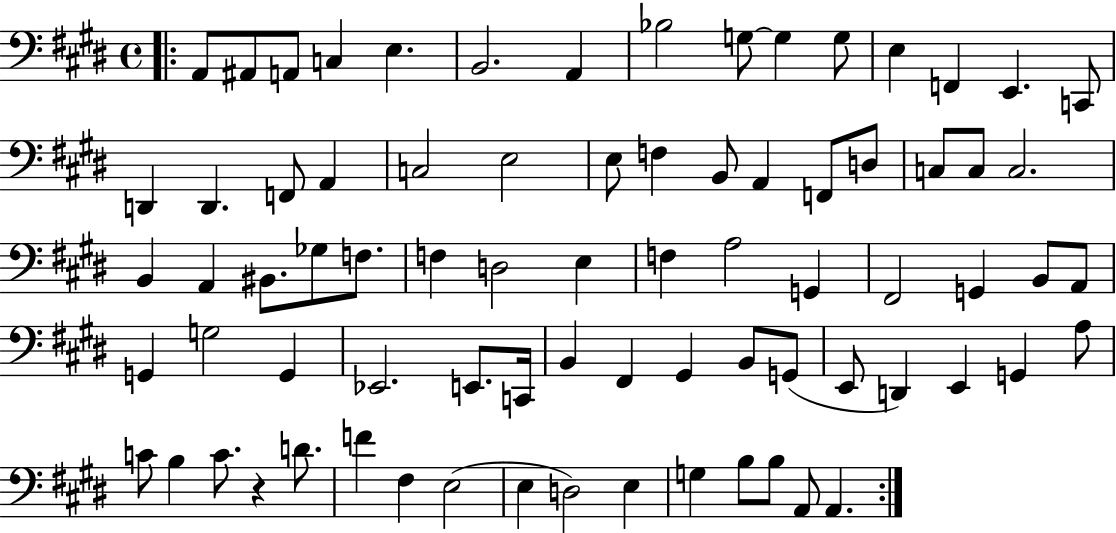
X:1
T:
M:C
L:1/8
K:E clef=bass
|: A,, ^A,, =A,, =C,2 E,3 | B,,6 A,,2 | _B,4 =G,- =G,2 =G, | E,2 =F,,2 E,,3 =C,, |
=D,,2 =D,,3 =F,, A,,2 | =C,4 E,4 | E, =F,2 B,, A,,2 =F,, =D, | =C, =C, =C,6 |
B,,2 A,,2 ^B,,3/2 _G, =F,3/2 | =F,2 =D,4 E,2 | =F,2 A,4 =G,,2 | F,,4 =G,,2 B,, A,, |
=G,,2 =G,4 =G,,2 | _E,,6 =E,,3/2 =C,,/2 | B,,2 F,,2 G,,2 B,, (=G,, | E,, =D,,2) E,,2 =G,,2 A, |
=C B,2 =C3/2 z2 =D3/2 | =F2 ^F,2 (E,4 | E,2 =D,4) E,2 | =G,2 B, B, A,, A,,3 :|